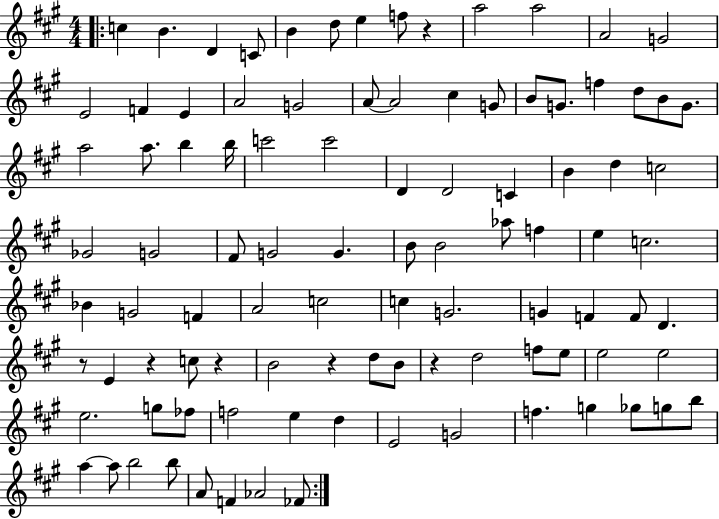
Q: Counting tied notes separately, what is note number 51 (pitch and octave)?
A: Bb4